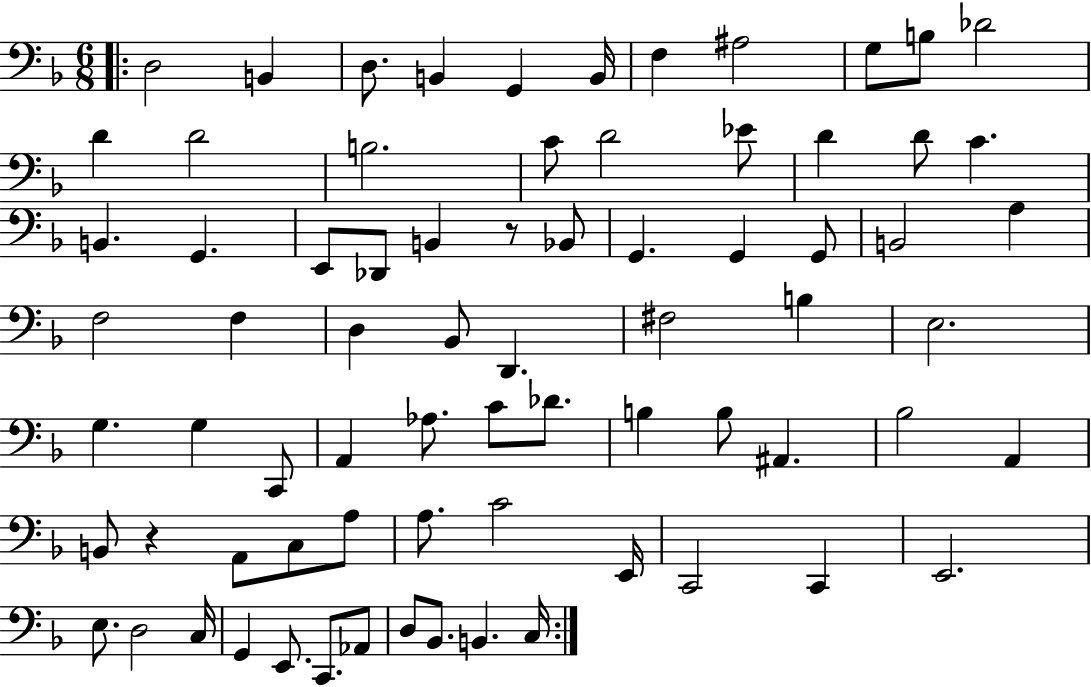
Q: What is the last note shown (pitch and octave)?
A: C3